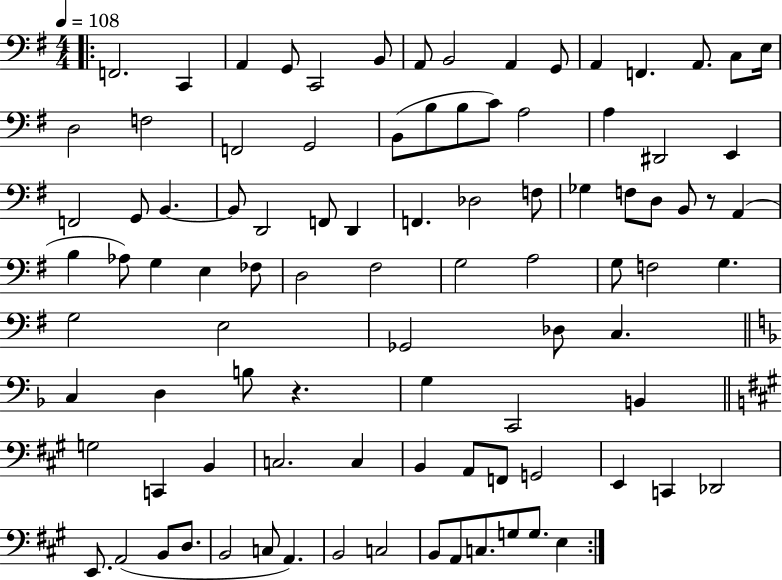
F2/h. C2/q A2/q G2/e C2/h B2/e A2/e B2/h A2/q G2/e A2/q F2/q. A2/e. C3/e E3/s D3/h F3/h F2/h G2/h B2/e B3/e B3/e C4/e A3/h A3/q D#2/h E2/q F2/h G2/e B2/q. B2/e D2/h F2/e D2/q F2/q. Db3/h F3/e Gb3/q F3/e D3/e B2/e R/e A2/q B3/q Ab3/e G3/q E3/q Fb3/e D3/h F#3/h G3/h A3/h G3/e F3/h G3/q. G3/h E3/h Gb2/h Db3/e C3/q. C3/q D3/q B3/e R/q. G3/q C2/h B2/q G3/h C2/q B2/q C3/h. C3/q B2/q A2/e F2/e G2/h E2/q C2/q Db2/h E2/e. A2/h B2/e D3/e. B2/h C3/e A2/q. B2/h C3/h B2/e A2/e C3/e. G3/e G3/e. E3/q